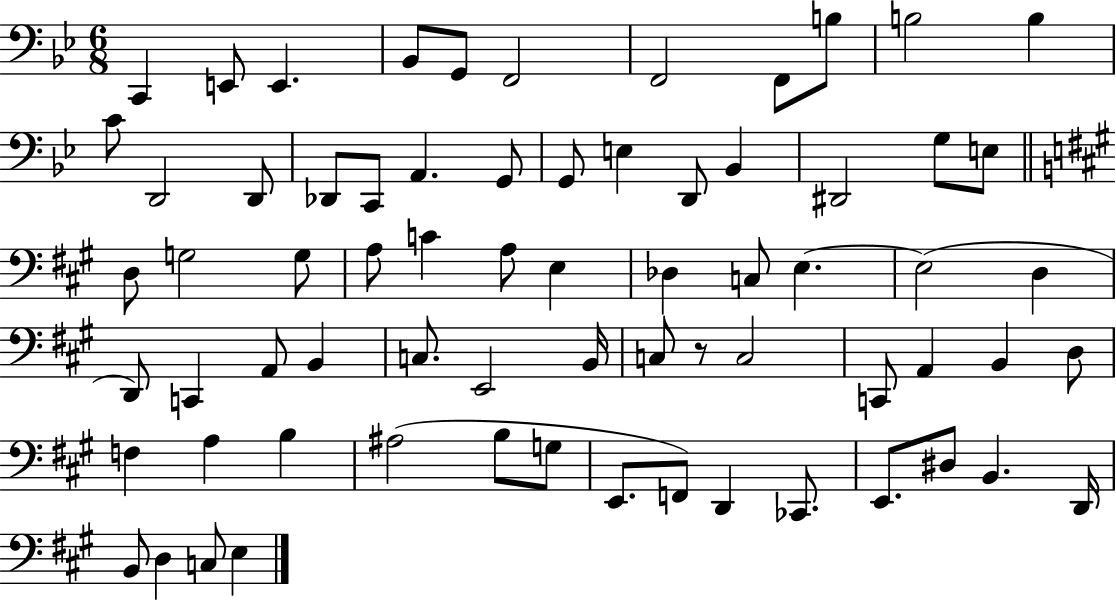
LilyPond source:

{
  \clef bass
  \numericTimeSignature
  \time 6/8
  \key bes \major
  c,4 e,8 e,4. | bes,8 g,8 f,2 | f,2 f,8 b8 | b2 b4 | \break c'8 d,2 d,8 | des,8 c,8 a,4. g,8 | g,8 e4 d,8 bes,4 | dis,2 g8 e8 | \break \bar "||" \break \key a \major d8 g2 g8 | a8 c'4 a8 e4 | des4 c8 e4.~ | e2( d4 | \break d,8) c,4 a,8 b,4 | c8. e,2 b,16 | c8 r8 c2 | c,8 a,4 b,4 d8 | \break f4 a4 b4 | ais2( b8 g8 | e,8. f,8) d,4 ces,8. | e,8. dis8 b,4. d,16 | \break b,8 d4 c8 e4 | \bar "|."
}